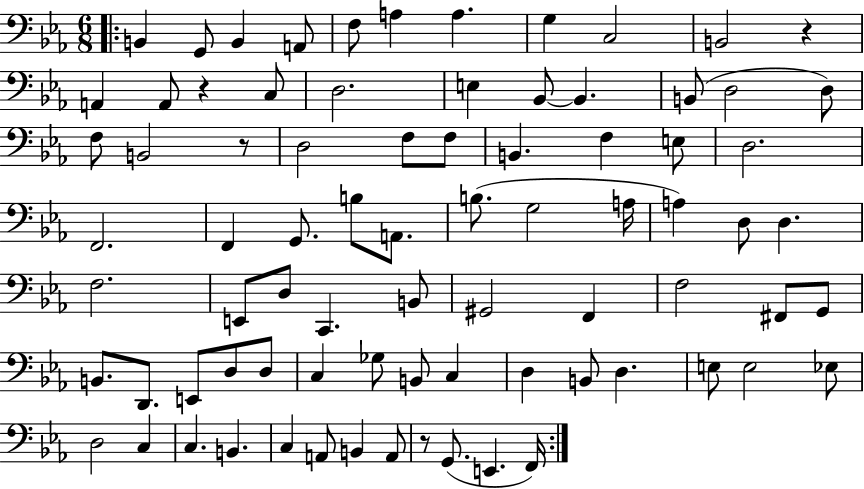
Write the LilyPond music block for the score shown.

{
  \clef bass
  \numericTimeSignature
  \time 6/8
  \key ees \major
  \repeat volta 2 { \bar ".|:" b,4 g,8 b,4 a,8 | f8 a4 a4. | g4 c2 | b,2 r4 | \break a,4 a,8 r4 c8 | d2. | e4 bes,8~ bes,4. | b,8( d2 d8) | \break f8 b,2 r8 | d2 f8 f8 | b,4. f4 e8 | d2. | \break f,2. | f,4 g,8. b8 a,8. | b8.( g2 a16 | a4) d8 d4. | \break f2. | e,8 d8 c,4. b,8 | gis,2 f,4 | f2 fis,8 g,8 | \break b,8. d,8. e,8 d8 d8 | c4 ges8 b,8 c4 | d4 b,8 d4. | e8 e2 ees8 | \break d2 c4 | c4. b,4. | c4 a,8 b,4 a,8 | r8 g,8.( e,4. f,16) | \break }
}